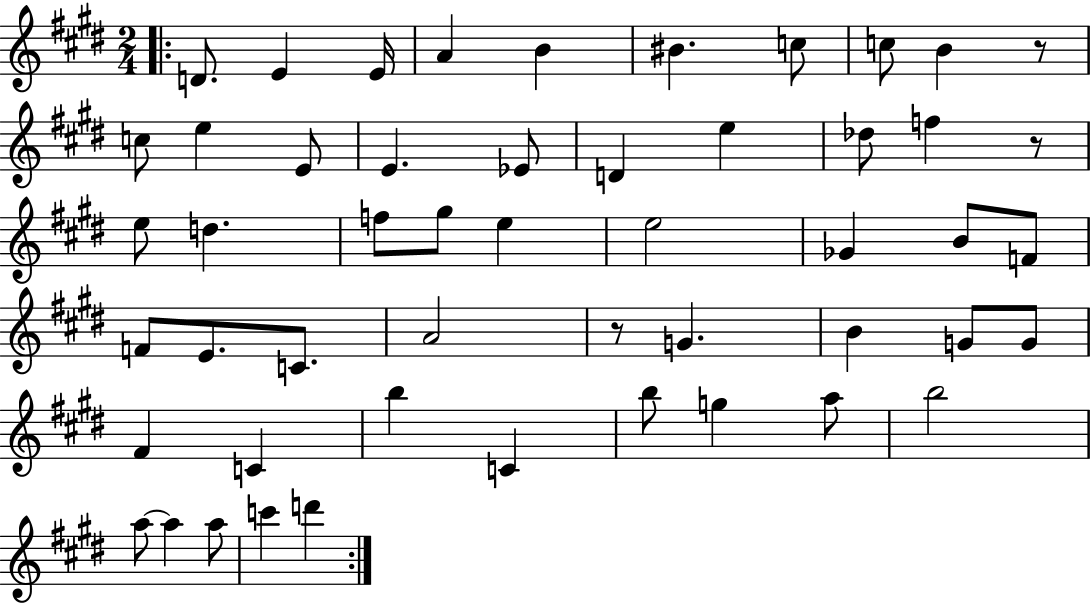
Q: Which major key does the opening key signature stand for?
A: E major